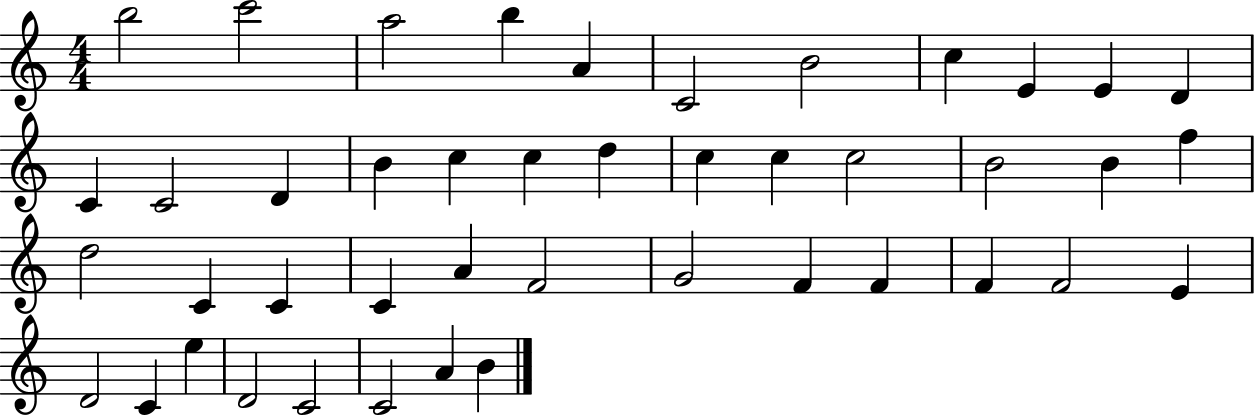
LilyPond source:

{
  \clef treble
  \numericTimeSignature
  \time 4/4
  \key c \major
  b''2 c'''2 | a''2 b''4 a'4 | c'2 b'2 | c''4 e'4 e'4 d'4 | \break c'4 c'2 d'4 | b'4 c''4 c''4 d''4 | c''4 c''4 c''2 | b'2 b'4 f''4 | \break d''2 c'4 c'4 | c'4 a'4 f'2 | g'2 f'4 f'4 | f'4 f'2 e'4 | \break d'2 c'4 e''4 | d'2 c'2 | c'2 a'4 b'4 | \bar "|."
}